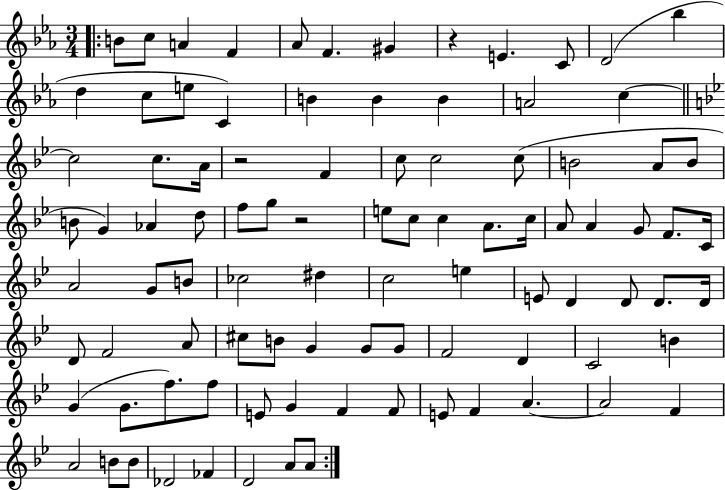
B4/e C5/e A4/q F4/q Ab4/e F4/q. G#4/q R/q E4/q. C4/e D4/h Bb5/q D5/q C5/e E5/e C4/q B4/q B4/q B4/q A4/h C5/q C5/h C5/e. A4/s R/h F4/q C5/e C5/h C5/e B4/h A4/e B4/e B4/e G4/q Ab4/q D5/e F5/e G5/e R/h E5/e C5/e C5/q A4/e. C5/s A4/e A4/q G4/e F4/e. C4/s A4/h G4/e B4/e Cb5/h D#5/q C5/h E5/q E4/e D4/q D4/e D4/e. D4/s D4/e F4/h A4/e C#5/e B4/e G4/q G4/e G4/e F4/h D4/q C4/h B4/q G4/q G4/e. F5/e. F5/e E4/e G4/q F4/q F4/e E4/e F4/q A4/q. A4/h F4/q A4/h B4/e B4/e Db4/h Fb4/q D4/h A4/e A4/e